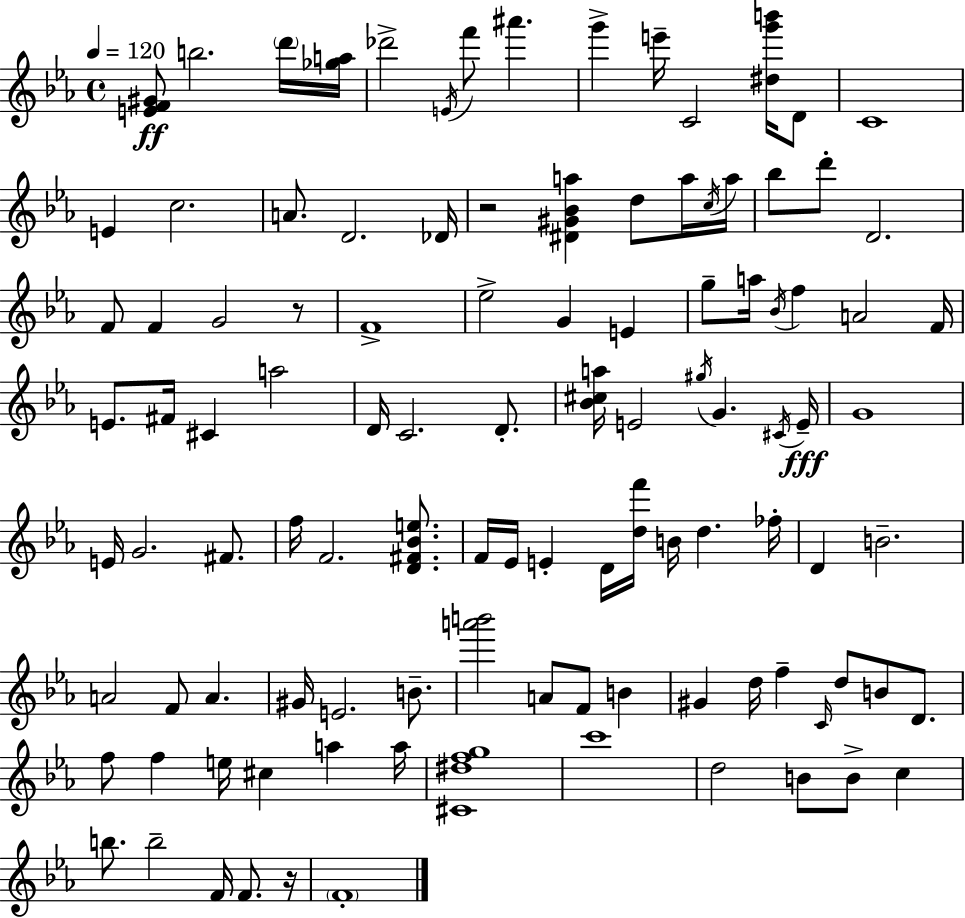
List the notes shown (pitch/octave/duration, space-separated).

[E4,F4,G#4]/e B5/h. D6/s [Gb5,A5]/s Db6/h {E4/s} F6/e A#6/q. G6/q E6/s C4/h [D#5,G6,B6]/s D4/e C4/w E4/q C5/h. A4/e. D4/h. Db4/s R/h [D#4,G#4,Bb4,A5]/q D5/e A5/s {C5/s} A5/s Bb5/e D6/e D4/h. F4/e F4/q G4/h R/e F4/w Eb5/h G4/q E4/q G5/e A5/s {Bb4/s} F5/q A4/h F4/s E4/e. F#4/s C#4/q A5/h D4/s C4/h. D4/e. [Bb4,C#5,A5]/s E4/h {G#5/s} G4/q. {C#4/s} E4/s G4/w E4/s G4/h. F#4/e. F5/s F4/h. [D4,F#4,Bb4,E5]/e. F4/s Eb4/s E4/q D4/s [D5,F6]/s B4/s D5/q. Fb5/s D4/q B4/h. A4/h F4/e A4/q. G#4/s E4/h. B4/e. [A6,B6]/h A4/e F4/e B4/q G#4/q D5/s F5/q {C4/s} D5/e B4/e D4/e. F5/e F5/q E5/s C#5/q A5/q A5/s [C#4,D#5,F5,G5]/w C6/w D5/h B4/e B4/e C5/q B5/e. B5/h F4/s F4/e. R/s F4/w